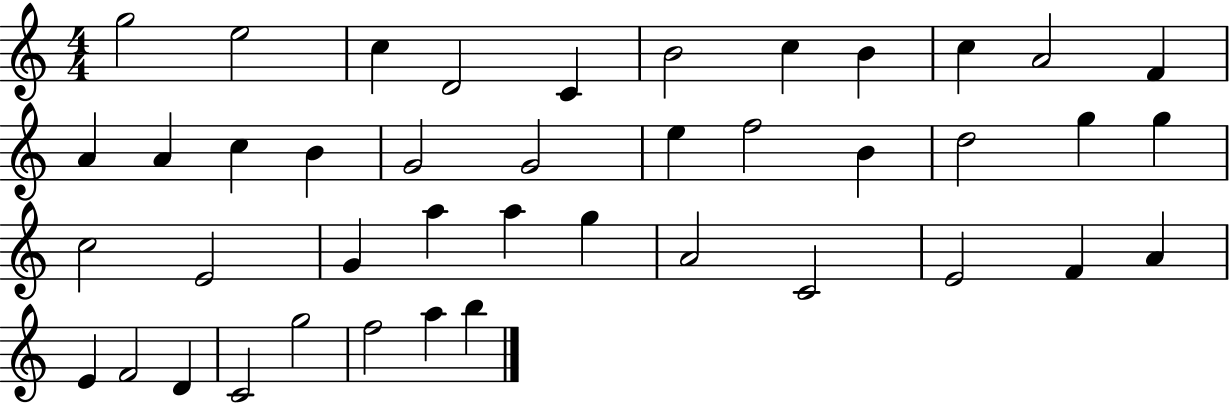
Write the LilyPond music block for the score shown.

{
  \clef treble
  \numericTimeSignature
  \time 4/4
  \key c \major
  g''2 e''2 | c''4 d'2 c'4 | b'2 c''4 b'4 | c''4 a'2 f'4 | \break a'4 a'4 c''4 b'4 | g'2 g'2 | e''4 f''2 b'4 | d''2 g''4 g''4 | \break c''2 e'2 | g'4 a''4 a''4 g''4 | a'2 c'2 | e'2 f'4 a'4 | \break e'4 f'2 d'4 | c'2 g''2 | f''2 a''4 b''4 | \bar "|."
}